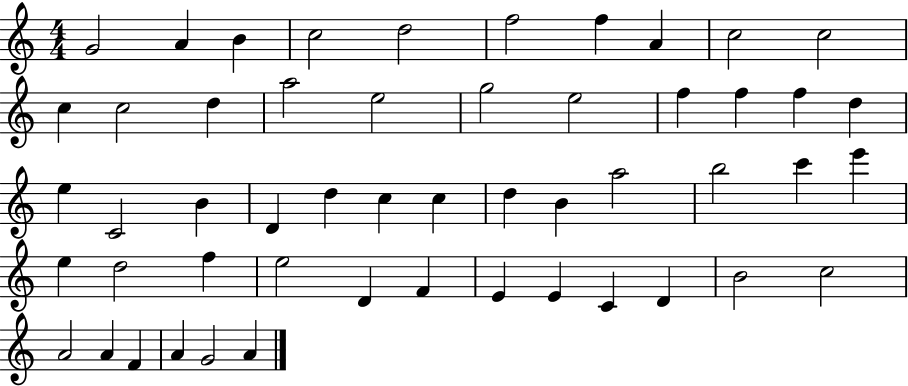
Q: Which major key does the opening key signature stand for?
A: C major